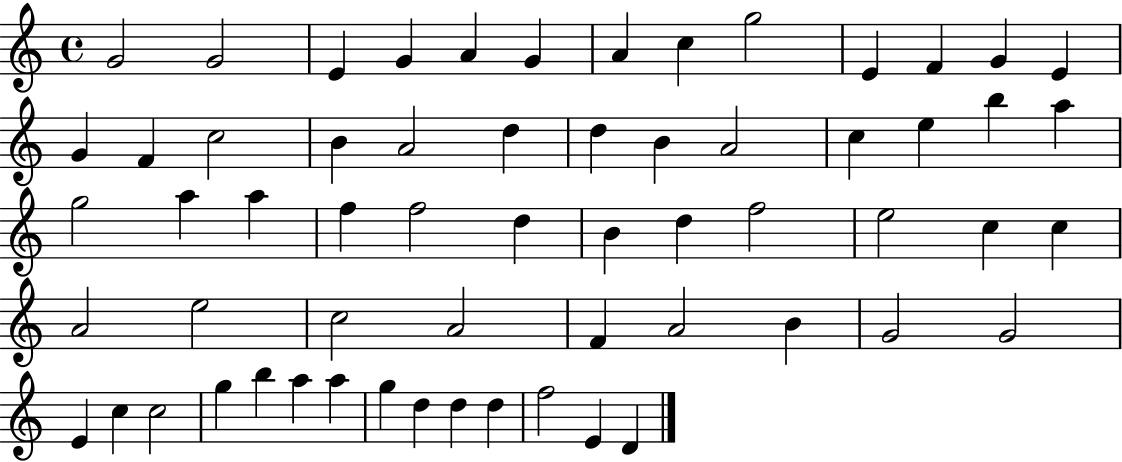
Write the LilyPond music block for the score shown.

{
  \clef treble
  \time 4/4
  \defaultTimeSignature
  \key c \major
  g'2 g'2 | e'4 g'4 a'4 g'4 | a'4 c''4 g''2 | e'4 f'4 g'4 e'4 | \break g'4 f'4 c''2 | b'4 a'2 d''4 | d''4 b'4 a'2 | c''4 e''4 b''4 a''4 | \break g''2 a''4 a''4 | f''4 f''2 d''4 | b'4 d''4 f''2 | e''2 c''4 c''4 | \break a'2 e''2 | c''2 a'2 | f'4 a'2 b'4 | g'2 g'2 | \break e'4 c''4 c''2 | g''4 b''4 a''4 a''4 | g''4 d''4 d''4 d''4 | f''2 e'4 d'4 | \break \bar "|."
}